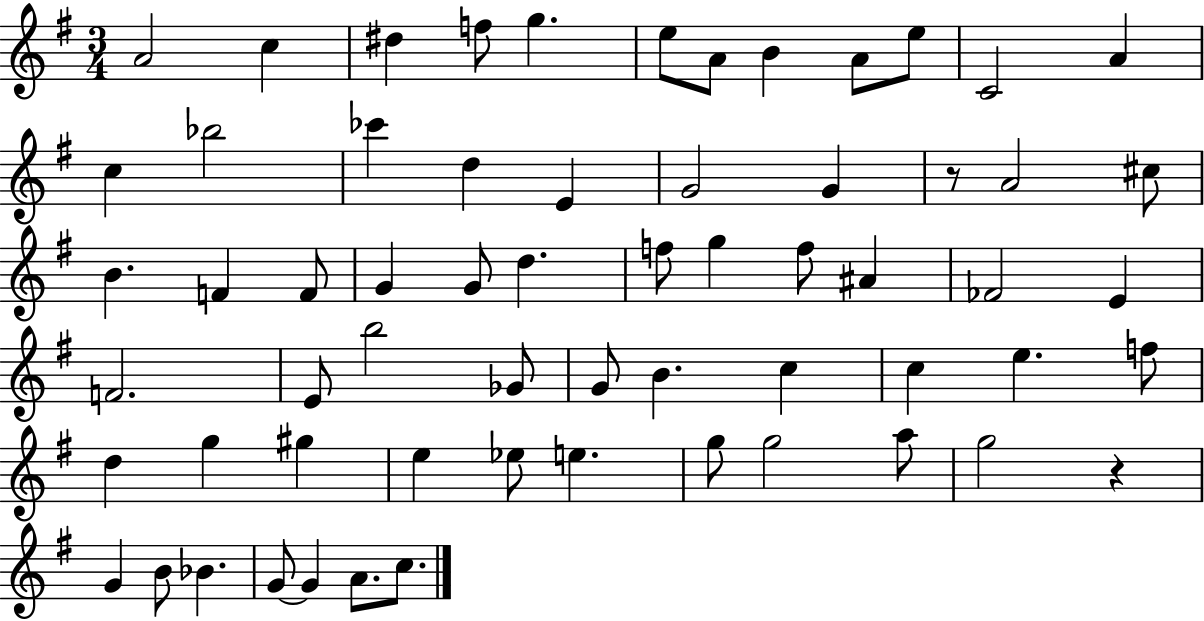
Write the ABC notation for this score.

X:1
T:
M:3/4
L:1/8
K:G
A4 c2 | ^d2 =f g3 | e A B2 A e | C4 A2 |
c2 _b4 | _c'2 d2 E2 | G4 G2 | z A4 ^c |
B3 =F2 =F | G2 G d3 | =f g2 =f ^A2 | _F4 E2 |
=F6 | E b4 _G | G B3 c2 | c2 e3 =f |
d2 g2 ^g2 | e2 _e =e3 | g g4 a | g4 z2 |
G2 B _B3 | G- G2 A3/2 c3/2 |]